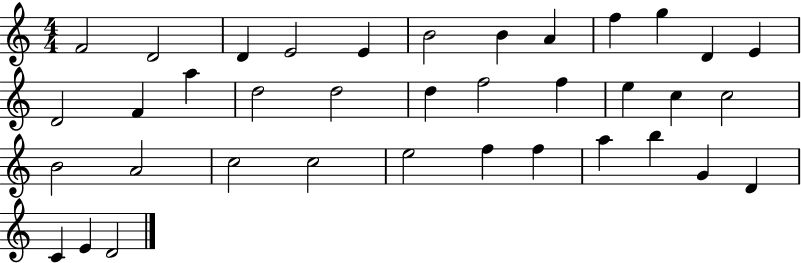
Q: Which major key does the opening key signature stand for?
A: C major